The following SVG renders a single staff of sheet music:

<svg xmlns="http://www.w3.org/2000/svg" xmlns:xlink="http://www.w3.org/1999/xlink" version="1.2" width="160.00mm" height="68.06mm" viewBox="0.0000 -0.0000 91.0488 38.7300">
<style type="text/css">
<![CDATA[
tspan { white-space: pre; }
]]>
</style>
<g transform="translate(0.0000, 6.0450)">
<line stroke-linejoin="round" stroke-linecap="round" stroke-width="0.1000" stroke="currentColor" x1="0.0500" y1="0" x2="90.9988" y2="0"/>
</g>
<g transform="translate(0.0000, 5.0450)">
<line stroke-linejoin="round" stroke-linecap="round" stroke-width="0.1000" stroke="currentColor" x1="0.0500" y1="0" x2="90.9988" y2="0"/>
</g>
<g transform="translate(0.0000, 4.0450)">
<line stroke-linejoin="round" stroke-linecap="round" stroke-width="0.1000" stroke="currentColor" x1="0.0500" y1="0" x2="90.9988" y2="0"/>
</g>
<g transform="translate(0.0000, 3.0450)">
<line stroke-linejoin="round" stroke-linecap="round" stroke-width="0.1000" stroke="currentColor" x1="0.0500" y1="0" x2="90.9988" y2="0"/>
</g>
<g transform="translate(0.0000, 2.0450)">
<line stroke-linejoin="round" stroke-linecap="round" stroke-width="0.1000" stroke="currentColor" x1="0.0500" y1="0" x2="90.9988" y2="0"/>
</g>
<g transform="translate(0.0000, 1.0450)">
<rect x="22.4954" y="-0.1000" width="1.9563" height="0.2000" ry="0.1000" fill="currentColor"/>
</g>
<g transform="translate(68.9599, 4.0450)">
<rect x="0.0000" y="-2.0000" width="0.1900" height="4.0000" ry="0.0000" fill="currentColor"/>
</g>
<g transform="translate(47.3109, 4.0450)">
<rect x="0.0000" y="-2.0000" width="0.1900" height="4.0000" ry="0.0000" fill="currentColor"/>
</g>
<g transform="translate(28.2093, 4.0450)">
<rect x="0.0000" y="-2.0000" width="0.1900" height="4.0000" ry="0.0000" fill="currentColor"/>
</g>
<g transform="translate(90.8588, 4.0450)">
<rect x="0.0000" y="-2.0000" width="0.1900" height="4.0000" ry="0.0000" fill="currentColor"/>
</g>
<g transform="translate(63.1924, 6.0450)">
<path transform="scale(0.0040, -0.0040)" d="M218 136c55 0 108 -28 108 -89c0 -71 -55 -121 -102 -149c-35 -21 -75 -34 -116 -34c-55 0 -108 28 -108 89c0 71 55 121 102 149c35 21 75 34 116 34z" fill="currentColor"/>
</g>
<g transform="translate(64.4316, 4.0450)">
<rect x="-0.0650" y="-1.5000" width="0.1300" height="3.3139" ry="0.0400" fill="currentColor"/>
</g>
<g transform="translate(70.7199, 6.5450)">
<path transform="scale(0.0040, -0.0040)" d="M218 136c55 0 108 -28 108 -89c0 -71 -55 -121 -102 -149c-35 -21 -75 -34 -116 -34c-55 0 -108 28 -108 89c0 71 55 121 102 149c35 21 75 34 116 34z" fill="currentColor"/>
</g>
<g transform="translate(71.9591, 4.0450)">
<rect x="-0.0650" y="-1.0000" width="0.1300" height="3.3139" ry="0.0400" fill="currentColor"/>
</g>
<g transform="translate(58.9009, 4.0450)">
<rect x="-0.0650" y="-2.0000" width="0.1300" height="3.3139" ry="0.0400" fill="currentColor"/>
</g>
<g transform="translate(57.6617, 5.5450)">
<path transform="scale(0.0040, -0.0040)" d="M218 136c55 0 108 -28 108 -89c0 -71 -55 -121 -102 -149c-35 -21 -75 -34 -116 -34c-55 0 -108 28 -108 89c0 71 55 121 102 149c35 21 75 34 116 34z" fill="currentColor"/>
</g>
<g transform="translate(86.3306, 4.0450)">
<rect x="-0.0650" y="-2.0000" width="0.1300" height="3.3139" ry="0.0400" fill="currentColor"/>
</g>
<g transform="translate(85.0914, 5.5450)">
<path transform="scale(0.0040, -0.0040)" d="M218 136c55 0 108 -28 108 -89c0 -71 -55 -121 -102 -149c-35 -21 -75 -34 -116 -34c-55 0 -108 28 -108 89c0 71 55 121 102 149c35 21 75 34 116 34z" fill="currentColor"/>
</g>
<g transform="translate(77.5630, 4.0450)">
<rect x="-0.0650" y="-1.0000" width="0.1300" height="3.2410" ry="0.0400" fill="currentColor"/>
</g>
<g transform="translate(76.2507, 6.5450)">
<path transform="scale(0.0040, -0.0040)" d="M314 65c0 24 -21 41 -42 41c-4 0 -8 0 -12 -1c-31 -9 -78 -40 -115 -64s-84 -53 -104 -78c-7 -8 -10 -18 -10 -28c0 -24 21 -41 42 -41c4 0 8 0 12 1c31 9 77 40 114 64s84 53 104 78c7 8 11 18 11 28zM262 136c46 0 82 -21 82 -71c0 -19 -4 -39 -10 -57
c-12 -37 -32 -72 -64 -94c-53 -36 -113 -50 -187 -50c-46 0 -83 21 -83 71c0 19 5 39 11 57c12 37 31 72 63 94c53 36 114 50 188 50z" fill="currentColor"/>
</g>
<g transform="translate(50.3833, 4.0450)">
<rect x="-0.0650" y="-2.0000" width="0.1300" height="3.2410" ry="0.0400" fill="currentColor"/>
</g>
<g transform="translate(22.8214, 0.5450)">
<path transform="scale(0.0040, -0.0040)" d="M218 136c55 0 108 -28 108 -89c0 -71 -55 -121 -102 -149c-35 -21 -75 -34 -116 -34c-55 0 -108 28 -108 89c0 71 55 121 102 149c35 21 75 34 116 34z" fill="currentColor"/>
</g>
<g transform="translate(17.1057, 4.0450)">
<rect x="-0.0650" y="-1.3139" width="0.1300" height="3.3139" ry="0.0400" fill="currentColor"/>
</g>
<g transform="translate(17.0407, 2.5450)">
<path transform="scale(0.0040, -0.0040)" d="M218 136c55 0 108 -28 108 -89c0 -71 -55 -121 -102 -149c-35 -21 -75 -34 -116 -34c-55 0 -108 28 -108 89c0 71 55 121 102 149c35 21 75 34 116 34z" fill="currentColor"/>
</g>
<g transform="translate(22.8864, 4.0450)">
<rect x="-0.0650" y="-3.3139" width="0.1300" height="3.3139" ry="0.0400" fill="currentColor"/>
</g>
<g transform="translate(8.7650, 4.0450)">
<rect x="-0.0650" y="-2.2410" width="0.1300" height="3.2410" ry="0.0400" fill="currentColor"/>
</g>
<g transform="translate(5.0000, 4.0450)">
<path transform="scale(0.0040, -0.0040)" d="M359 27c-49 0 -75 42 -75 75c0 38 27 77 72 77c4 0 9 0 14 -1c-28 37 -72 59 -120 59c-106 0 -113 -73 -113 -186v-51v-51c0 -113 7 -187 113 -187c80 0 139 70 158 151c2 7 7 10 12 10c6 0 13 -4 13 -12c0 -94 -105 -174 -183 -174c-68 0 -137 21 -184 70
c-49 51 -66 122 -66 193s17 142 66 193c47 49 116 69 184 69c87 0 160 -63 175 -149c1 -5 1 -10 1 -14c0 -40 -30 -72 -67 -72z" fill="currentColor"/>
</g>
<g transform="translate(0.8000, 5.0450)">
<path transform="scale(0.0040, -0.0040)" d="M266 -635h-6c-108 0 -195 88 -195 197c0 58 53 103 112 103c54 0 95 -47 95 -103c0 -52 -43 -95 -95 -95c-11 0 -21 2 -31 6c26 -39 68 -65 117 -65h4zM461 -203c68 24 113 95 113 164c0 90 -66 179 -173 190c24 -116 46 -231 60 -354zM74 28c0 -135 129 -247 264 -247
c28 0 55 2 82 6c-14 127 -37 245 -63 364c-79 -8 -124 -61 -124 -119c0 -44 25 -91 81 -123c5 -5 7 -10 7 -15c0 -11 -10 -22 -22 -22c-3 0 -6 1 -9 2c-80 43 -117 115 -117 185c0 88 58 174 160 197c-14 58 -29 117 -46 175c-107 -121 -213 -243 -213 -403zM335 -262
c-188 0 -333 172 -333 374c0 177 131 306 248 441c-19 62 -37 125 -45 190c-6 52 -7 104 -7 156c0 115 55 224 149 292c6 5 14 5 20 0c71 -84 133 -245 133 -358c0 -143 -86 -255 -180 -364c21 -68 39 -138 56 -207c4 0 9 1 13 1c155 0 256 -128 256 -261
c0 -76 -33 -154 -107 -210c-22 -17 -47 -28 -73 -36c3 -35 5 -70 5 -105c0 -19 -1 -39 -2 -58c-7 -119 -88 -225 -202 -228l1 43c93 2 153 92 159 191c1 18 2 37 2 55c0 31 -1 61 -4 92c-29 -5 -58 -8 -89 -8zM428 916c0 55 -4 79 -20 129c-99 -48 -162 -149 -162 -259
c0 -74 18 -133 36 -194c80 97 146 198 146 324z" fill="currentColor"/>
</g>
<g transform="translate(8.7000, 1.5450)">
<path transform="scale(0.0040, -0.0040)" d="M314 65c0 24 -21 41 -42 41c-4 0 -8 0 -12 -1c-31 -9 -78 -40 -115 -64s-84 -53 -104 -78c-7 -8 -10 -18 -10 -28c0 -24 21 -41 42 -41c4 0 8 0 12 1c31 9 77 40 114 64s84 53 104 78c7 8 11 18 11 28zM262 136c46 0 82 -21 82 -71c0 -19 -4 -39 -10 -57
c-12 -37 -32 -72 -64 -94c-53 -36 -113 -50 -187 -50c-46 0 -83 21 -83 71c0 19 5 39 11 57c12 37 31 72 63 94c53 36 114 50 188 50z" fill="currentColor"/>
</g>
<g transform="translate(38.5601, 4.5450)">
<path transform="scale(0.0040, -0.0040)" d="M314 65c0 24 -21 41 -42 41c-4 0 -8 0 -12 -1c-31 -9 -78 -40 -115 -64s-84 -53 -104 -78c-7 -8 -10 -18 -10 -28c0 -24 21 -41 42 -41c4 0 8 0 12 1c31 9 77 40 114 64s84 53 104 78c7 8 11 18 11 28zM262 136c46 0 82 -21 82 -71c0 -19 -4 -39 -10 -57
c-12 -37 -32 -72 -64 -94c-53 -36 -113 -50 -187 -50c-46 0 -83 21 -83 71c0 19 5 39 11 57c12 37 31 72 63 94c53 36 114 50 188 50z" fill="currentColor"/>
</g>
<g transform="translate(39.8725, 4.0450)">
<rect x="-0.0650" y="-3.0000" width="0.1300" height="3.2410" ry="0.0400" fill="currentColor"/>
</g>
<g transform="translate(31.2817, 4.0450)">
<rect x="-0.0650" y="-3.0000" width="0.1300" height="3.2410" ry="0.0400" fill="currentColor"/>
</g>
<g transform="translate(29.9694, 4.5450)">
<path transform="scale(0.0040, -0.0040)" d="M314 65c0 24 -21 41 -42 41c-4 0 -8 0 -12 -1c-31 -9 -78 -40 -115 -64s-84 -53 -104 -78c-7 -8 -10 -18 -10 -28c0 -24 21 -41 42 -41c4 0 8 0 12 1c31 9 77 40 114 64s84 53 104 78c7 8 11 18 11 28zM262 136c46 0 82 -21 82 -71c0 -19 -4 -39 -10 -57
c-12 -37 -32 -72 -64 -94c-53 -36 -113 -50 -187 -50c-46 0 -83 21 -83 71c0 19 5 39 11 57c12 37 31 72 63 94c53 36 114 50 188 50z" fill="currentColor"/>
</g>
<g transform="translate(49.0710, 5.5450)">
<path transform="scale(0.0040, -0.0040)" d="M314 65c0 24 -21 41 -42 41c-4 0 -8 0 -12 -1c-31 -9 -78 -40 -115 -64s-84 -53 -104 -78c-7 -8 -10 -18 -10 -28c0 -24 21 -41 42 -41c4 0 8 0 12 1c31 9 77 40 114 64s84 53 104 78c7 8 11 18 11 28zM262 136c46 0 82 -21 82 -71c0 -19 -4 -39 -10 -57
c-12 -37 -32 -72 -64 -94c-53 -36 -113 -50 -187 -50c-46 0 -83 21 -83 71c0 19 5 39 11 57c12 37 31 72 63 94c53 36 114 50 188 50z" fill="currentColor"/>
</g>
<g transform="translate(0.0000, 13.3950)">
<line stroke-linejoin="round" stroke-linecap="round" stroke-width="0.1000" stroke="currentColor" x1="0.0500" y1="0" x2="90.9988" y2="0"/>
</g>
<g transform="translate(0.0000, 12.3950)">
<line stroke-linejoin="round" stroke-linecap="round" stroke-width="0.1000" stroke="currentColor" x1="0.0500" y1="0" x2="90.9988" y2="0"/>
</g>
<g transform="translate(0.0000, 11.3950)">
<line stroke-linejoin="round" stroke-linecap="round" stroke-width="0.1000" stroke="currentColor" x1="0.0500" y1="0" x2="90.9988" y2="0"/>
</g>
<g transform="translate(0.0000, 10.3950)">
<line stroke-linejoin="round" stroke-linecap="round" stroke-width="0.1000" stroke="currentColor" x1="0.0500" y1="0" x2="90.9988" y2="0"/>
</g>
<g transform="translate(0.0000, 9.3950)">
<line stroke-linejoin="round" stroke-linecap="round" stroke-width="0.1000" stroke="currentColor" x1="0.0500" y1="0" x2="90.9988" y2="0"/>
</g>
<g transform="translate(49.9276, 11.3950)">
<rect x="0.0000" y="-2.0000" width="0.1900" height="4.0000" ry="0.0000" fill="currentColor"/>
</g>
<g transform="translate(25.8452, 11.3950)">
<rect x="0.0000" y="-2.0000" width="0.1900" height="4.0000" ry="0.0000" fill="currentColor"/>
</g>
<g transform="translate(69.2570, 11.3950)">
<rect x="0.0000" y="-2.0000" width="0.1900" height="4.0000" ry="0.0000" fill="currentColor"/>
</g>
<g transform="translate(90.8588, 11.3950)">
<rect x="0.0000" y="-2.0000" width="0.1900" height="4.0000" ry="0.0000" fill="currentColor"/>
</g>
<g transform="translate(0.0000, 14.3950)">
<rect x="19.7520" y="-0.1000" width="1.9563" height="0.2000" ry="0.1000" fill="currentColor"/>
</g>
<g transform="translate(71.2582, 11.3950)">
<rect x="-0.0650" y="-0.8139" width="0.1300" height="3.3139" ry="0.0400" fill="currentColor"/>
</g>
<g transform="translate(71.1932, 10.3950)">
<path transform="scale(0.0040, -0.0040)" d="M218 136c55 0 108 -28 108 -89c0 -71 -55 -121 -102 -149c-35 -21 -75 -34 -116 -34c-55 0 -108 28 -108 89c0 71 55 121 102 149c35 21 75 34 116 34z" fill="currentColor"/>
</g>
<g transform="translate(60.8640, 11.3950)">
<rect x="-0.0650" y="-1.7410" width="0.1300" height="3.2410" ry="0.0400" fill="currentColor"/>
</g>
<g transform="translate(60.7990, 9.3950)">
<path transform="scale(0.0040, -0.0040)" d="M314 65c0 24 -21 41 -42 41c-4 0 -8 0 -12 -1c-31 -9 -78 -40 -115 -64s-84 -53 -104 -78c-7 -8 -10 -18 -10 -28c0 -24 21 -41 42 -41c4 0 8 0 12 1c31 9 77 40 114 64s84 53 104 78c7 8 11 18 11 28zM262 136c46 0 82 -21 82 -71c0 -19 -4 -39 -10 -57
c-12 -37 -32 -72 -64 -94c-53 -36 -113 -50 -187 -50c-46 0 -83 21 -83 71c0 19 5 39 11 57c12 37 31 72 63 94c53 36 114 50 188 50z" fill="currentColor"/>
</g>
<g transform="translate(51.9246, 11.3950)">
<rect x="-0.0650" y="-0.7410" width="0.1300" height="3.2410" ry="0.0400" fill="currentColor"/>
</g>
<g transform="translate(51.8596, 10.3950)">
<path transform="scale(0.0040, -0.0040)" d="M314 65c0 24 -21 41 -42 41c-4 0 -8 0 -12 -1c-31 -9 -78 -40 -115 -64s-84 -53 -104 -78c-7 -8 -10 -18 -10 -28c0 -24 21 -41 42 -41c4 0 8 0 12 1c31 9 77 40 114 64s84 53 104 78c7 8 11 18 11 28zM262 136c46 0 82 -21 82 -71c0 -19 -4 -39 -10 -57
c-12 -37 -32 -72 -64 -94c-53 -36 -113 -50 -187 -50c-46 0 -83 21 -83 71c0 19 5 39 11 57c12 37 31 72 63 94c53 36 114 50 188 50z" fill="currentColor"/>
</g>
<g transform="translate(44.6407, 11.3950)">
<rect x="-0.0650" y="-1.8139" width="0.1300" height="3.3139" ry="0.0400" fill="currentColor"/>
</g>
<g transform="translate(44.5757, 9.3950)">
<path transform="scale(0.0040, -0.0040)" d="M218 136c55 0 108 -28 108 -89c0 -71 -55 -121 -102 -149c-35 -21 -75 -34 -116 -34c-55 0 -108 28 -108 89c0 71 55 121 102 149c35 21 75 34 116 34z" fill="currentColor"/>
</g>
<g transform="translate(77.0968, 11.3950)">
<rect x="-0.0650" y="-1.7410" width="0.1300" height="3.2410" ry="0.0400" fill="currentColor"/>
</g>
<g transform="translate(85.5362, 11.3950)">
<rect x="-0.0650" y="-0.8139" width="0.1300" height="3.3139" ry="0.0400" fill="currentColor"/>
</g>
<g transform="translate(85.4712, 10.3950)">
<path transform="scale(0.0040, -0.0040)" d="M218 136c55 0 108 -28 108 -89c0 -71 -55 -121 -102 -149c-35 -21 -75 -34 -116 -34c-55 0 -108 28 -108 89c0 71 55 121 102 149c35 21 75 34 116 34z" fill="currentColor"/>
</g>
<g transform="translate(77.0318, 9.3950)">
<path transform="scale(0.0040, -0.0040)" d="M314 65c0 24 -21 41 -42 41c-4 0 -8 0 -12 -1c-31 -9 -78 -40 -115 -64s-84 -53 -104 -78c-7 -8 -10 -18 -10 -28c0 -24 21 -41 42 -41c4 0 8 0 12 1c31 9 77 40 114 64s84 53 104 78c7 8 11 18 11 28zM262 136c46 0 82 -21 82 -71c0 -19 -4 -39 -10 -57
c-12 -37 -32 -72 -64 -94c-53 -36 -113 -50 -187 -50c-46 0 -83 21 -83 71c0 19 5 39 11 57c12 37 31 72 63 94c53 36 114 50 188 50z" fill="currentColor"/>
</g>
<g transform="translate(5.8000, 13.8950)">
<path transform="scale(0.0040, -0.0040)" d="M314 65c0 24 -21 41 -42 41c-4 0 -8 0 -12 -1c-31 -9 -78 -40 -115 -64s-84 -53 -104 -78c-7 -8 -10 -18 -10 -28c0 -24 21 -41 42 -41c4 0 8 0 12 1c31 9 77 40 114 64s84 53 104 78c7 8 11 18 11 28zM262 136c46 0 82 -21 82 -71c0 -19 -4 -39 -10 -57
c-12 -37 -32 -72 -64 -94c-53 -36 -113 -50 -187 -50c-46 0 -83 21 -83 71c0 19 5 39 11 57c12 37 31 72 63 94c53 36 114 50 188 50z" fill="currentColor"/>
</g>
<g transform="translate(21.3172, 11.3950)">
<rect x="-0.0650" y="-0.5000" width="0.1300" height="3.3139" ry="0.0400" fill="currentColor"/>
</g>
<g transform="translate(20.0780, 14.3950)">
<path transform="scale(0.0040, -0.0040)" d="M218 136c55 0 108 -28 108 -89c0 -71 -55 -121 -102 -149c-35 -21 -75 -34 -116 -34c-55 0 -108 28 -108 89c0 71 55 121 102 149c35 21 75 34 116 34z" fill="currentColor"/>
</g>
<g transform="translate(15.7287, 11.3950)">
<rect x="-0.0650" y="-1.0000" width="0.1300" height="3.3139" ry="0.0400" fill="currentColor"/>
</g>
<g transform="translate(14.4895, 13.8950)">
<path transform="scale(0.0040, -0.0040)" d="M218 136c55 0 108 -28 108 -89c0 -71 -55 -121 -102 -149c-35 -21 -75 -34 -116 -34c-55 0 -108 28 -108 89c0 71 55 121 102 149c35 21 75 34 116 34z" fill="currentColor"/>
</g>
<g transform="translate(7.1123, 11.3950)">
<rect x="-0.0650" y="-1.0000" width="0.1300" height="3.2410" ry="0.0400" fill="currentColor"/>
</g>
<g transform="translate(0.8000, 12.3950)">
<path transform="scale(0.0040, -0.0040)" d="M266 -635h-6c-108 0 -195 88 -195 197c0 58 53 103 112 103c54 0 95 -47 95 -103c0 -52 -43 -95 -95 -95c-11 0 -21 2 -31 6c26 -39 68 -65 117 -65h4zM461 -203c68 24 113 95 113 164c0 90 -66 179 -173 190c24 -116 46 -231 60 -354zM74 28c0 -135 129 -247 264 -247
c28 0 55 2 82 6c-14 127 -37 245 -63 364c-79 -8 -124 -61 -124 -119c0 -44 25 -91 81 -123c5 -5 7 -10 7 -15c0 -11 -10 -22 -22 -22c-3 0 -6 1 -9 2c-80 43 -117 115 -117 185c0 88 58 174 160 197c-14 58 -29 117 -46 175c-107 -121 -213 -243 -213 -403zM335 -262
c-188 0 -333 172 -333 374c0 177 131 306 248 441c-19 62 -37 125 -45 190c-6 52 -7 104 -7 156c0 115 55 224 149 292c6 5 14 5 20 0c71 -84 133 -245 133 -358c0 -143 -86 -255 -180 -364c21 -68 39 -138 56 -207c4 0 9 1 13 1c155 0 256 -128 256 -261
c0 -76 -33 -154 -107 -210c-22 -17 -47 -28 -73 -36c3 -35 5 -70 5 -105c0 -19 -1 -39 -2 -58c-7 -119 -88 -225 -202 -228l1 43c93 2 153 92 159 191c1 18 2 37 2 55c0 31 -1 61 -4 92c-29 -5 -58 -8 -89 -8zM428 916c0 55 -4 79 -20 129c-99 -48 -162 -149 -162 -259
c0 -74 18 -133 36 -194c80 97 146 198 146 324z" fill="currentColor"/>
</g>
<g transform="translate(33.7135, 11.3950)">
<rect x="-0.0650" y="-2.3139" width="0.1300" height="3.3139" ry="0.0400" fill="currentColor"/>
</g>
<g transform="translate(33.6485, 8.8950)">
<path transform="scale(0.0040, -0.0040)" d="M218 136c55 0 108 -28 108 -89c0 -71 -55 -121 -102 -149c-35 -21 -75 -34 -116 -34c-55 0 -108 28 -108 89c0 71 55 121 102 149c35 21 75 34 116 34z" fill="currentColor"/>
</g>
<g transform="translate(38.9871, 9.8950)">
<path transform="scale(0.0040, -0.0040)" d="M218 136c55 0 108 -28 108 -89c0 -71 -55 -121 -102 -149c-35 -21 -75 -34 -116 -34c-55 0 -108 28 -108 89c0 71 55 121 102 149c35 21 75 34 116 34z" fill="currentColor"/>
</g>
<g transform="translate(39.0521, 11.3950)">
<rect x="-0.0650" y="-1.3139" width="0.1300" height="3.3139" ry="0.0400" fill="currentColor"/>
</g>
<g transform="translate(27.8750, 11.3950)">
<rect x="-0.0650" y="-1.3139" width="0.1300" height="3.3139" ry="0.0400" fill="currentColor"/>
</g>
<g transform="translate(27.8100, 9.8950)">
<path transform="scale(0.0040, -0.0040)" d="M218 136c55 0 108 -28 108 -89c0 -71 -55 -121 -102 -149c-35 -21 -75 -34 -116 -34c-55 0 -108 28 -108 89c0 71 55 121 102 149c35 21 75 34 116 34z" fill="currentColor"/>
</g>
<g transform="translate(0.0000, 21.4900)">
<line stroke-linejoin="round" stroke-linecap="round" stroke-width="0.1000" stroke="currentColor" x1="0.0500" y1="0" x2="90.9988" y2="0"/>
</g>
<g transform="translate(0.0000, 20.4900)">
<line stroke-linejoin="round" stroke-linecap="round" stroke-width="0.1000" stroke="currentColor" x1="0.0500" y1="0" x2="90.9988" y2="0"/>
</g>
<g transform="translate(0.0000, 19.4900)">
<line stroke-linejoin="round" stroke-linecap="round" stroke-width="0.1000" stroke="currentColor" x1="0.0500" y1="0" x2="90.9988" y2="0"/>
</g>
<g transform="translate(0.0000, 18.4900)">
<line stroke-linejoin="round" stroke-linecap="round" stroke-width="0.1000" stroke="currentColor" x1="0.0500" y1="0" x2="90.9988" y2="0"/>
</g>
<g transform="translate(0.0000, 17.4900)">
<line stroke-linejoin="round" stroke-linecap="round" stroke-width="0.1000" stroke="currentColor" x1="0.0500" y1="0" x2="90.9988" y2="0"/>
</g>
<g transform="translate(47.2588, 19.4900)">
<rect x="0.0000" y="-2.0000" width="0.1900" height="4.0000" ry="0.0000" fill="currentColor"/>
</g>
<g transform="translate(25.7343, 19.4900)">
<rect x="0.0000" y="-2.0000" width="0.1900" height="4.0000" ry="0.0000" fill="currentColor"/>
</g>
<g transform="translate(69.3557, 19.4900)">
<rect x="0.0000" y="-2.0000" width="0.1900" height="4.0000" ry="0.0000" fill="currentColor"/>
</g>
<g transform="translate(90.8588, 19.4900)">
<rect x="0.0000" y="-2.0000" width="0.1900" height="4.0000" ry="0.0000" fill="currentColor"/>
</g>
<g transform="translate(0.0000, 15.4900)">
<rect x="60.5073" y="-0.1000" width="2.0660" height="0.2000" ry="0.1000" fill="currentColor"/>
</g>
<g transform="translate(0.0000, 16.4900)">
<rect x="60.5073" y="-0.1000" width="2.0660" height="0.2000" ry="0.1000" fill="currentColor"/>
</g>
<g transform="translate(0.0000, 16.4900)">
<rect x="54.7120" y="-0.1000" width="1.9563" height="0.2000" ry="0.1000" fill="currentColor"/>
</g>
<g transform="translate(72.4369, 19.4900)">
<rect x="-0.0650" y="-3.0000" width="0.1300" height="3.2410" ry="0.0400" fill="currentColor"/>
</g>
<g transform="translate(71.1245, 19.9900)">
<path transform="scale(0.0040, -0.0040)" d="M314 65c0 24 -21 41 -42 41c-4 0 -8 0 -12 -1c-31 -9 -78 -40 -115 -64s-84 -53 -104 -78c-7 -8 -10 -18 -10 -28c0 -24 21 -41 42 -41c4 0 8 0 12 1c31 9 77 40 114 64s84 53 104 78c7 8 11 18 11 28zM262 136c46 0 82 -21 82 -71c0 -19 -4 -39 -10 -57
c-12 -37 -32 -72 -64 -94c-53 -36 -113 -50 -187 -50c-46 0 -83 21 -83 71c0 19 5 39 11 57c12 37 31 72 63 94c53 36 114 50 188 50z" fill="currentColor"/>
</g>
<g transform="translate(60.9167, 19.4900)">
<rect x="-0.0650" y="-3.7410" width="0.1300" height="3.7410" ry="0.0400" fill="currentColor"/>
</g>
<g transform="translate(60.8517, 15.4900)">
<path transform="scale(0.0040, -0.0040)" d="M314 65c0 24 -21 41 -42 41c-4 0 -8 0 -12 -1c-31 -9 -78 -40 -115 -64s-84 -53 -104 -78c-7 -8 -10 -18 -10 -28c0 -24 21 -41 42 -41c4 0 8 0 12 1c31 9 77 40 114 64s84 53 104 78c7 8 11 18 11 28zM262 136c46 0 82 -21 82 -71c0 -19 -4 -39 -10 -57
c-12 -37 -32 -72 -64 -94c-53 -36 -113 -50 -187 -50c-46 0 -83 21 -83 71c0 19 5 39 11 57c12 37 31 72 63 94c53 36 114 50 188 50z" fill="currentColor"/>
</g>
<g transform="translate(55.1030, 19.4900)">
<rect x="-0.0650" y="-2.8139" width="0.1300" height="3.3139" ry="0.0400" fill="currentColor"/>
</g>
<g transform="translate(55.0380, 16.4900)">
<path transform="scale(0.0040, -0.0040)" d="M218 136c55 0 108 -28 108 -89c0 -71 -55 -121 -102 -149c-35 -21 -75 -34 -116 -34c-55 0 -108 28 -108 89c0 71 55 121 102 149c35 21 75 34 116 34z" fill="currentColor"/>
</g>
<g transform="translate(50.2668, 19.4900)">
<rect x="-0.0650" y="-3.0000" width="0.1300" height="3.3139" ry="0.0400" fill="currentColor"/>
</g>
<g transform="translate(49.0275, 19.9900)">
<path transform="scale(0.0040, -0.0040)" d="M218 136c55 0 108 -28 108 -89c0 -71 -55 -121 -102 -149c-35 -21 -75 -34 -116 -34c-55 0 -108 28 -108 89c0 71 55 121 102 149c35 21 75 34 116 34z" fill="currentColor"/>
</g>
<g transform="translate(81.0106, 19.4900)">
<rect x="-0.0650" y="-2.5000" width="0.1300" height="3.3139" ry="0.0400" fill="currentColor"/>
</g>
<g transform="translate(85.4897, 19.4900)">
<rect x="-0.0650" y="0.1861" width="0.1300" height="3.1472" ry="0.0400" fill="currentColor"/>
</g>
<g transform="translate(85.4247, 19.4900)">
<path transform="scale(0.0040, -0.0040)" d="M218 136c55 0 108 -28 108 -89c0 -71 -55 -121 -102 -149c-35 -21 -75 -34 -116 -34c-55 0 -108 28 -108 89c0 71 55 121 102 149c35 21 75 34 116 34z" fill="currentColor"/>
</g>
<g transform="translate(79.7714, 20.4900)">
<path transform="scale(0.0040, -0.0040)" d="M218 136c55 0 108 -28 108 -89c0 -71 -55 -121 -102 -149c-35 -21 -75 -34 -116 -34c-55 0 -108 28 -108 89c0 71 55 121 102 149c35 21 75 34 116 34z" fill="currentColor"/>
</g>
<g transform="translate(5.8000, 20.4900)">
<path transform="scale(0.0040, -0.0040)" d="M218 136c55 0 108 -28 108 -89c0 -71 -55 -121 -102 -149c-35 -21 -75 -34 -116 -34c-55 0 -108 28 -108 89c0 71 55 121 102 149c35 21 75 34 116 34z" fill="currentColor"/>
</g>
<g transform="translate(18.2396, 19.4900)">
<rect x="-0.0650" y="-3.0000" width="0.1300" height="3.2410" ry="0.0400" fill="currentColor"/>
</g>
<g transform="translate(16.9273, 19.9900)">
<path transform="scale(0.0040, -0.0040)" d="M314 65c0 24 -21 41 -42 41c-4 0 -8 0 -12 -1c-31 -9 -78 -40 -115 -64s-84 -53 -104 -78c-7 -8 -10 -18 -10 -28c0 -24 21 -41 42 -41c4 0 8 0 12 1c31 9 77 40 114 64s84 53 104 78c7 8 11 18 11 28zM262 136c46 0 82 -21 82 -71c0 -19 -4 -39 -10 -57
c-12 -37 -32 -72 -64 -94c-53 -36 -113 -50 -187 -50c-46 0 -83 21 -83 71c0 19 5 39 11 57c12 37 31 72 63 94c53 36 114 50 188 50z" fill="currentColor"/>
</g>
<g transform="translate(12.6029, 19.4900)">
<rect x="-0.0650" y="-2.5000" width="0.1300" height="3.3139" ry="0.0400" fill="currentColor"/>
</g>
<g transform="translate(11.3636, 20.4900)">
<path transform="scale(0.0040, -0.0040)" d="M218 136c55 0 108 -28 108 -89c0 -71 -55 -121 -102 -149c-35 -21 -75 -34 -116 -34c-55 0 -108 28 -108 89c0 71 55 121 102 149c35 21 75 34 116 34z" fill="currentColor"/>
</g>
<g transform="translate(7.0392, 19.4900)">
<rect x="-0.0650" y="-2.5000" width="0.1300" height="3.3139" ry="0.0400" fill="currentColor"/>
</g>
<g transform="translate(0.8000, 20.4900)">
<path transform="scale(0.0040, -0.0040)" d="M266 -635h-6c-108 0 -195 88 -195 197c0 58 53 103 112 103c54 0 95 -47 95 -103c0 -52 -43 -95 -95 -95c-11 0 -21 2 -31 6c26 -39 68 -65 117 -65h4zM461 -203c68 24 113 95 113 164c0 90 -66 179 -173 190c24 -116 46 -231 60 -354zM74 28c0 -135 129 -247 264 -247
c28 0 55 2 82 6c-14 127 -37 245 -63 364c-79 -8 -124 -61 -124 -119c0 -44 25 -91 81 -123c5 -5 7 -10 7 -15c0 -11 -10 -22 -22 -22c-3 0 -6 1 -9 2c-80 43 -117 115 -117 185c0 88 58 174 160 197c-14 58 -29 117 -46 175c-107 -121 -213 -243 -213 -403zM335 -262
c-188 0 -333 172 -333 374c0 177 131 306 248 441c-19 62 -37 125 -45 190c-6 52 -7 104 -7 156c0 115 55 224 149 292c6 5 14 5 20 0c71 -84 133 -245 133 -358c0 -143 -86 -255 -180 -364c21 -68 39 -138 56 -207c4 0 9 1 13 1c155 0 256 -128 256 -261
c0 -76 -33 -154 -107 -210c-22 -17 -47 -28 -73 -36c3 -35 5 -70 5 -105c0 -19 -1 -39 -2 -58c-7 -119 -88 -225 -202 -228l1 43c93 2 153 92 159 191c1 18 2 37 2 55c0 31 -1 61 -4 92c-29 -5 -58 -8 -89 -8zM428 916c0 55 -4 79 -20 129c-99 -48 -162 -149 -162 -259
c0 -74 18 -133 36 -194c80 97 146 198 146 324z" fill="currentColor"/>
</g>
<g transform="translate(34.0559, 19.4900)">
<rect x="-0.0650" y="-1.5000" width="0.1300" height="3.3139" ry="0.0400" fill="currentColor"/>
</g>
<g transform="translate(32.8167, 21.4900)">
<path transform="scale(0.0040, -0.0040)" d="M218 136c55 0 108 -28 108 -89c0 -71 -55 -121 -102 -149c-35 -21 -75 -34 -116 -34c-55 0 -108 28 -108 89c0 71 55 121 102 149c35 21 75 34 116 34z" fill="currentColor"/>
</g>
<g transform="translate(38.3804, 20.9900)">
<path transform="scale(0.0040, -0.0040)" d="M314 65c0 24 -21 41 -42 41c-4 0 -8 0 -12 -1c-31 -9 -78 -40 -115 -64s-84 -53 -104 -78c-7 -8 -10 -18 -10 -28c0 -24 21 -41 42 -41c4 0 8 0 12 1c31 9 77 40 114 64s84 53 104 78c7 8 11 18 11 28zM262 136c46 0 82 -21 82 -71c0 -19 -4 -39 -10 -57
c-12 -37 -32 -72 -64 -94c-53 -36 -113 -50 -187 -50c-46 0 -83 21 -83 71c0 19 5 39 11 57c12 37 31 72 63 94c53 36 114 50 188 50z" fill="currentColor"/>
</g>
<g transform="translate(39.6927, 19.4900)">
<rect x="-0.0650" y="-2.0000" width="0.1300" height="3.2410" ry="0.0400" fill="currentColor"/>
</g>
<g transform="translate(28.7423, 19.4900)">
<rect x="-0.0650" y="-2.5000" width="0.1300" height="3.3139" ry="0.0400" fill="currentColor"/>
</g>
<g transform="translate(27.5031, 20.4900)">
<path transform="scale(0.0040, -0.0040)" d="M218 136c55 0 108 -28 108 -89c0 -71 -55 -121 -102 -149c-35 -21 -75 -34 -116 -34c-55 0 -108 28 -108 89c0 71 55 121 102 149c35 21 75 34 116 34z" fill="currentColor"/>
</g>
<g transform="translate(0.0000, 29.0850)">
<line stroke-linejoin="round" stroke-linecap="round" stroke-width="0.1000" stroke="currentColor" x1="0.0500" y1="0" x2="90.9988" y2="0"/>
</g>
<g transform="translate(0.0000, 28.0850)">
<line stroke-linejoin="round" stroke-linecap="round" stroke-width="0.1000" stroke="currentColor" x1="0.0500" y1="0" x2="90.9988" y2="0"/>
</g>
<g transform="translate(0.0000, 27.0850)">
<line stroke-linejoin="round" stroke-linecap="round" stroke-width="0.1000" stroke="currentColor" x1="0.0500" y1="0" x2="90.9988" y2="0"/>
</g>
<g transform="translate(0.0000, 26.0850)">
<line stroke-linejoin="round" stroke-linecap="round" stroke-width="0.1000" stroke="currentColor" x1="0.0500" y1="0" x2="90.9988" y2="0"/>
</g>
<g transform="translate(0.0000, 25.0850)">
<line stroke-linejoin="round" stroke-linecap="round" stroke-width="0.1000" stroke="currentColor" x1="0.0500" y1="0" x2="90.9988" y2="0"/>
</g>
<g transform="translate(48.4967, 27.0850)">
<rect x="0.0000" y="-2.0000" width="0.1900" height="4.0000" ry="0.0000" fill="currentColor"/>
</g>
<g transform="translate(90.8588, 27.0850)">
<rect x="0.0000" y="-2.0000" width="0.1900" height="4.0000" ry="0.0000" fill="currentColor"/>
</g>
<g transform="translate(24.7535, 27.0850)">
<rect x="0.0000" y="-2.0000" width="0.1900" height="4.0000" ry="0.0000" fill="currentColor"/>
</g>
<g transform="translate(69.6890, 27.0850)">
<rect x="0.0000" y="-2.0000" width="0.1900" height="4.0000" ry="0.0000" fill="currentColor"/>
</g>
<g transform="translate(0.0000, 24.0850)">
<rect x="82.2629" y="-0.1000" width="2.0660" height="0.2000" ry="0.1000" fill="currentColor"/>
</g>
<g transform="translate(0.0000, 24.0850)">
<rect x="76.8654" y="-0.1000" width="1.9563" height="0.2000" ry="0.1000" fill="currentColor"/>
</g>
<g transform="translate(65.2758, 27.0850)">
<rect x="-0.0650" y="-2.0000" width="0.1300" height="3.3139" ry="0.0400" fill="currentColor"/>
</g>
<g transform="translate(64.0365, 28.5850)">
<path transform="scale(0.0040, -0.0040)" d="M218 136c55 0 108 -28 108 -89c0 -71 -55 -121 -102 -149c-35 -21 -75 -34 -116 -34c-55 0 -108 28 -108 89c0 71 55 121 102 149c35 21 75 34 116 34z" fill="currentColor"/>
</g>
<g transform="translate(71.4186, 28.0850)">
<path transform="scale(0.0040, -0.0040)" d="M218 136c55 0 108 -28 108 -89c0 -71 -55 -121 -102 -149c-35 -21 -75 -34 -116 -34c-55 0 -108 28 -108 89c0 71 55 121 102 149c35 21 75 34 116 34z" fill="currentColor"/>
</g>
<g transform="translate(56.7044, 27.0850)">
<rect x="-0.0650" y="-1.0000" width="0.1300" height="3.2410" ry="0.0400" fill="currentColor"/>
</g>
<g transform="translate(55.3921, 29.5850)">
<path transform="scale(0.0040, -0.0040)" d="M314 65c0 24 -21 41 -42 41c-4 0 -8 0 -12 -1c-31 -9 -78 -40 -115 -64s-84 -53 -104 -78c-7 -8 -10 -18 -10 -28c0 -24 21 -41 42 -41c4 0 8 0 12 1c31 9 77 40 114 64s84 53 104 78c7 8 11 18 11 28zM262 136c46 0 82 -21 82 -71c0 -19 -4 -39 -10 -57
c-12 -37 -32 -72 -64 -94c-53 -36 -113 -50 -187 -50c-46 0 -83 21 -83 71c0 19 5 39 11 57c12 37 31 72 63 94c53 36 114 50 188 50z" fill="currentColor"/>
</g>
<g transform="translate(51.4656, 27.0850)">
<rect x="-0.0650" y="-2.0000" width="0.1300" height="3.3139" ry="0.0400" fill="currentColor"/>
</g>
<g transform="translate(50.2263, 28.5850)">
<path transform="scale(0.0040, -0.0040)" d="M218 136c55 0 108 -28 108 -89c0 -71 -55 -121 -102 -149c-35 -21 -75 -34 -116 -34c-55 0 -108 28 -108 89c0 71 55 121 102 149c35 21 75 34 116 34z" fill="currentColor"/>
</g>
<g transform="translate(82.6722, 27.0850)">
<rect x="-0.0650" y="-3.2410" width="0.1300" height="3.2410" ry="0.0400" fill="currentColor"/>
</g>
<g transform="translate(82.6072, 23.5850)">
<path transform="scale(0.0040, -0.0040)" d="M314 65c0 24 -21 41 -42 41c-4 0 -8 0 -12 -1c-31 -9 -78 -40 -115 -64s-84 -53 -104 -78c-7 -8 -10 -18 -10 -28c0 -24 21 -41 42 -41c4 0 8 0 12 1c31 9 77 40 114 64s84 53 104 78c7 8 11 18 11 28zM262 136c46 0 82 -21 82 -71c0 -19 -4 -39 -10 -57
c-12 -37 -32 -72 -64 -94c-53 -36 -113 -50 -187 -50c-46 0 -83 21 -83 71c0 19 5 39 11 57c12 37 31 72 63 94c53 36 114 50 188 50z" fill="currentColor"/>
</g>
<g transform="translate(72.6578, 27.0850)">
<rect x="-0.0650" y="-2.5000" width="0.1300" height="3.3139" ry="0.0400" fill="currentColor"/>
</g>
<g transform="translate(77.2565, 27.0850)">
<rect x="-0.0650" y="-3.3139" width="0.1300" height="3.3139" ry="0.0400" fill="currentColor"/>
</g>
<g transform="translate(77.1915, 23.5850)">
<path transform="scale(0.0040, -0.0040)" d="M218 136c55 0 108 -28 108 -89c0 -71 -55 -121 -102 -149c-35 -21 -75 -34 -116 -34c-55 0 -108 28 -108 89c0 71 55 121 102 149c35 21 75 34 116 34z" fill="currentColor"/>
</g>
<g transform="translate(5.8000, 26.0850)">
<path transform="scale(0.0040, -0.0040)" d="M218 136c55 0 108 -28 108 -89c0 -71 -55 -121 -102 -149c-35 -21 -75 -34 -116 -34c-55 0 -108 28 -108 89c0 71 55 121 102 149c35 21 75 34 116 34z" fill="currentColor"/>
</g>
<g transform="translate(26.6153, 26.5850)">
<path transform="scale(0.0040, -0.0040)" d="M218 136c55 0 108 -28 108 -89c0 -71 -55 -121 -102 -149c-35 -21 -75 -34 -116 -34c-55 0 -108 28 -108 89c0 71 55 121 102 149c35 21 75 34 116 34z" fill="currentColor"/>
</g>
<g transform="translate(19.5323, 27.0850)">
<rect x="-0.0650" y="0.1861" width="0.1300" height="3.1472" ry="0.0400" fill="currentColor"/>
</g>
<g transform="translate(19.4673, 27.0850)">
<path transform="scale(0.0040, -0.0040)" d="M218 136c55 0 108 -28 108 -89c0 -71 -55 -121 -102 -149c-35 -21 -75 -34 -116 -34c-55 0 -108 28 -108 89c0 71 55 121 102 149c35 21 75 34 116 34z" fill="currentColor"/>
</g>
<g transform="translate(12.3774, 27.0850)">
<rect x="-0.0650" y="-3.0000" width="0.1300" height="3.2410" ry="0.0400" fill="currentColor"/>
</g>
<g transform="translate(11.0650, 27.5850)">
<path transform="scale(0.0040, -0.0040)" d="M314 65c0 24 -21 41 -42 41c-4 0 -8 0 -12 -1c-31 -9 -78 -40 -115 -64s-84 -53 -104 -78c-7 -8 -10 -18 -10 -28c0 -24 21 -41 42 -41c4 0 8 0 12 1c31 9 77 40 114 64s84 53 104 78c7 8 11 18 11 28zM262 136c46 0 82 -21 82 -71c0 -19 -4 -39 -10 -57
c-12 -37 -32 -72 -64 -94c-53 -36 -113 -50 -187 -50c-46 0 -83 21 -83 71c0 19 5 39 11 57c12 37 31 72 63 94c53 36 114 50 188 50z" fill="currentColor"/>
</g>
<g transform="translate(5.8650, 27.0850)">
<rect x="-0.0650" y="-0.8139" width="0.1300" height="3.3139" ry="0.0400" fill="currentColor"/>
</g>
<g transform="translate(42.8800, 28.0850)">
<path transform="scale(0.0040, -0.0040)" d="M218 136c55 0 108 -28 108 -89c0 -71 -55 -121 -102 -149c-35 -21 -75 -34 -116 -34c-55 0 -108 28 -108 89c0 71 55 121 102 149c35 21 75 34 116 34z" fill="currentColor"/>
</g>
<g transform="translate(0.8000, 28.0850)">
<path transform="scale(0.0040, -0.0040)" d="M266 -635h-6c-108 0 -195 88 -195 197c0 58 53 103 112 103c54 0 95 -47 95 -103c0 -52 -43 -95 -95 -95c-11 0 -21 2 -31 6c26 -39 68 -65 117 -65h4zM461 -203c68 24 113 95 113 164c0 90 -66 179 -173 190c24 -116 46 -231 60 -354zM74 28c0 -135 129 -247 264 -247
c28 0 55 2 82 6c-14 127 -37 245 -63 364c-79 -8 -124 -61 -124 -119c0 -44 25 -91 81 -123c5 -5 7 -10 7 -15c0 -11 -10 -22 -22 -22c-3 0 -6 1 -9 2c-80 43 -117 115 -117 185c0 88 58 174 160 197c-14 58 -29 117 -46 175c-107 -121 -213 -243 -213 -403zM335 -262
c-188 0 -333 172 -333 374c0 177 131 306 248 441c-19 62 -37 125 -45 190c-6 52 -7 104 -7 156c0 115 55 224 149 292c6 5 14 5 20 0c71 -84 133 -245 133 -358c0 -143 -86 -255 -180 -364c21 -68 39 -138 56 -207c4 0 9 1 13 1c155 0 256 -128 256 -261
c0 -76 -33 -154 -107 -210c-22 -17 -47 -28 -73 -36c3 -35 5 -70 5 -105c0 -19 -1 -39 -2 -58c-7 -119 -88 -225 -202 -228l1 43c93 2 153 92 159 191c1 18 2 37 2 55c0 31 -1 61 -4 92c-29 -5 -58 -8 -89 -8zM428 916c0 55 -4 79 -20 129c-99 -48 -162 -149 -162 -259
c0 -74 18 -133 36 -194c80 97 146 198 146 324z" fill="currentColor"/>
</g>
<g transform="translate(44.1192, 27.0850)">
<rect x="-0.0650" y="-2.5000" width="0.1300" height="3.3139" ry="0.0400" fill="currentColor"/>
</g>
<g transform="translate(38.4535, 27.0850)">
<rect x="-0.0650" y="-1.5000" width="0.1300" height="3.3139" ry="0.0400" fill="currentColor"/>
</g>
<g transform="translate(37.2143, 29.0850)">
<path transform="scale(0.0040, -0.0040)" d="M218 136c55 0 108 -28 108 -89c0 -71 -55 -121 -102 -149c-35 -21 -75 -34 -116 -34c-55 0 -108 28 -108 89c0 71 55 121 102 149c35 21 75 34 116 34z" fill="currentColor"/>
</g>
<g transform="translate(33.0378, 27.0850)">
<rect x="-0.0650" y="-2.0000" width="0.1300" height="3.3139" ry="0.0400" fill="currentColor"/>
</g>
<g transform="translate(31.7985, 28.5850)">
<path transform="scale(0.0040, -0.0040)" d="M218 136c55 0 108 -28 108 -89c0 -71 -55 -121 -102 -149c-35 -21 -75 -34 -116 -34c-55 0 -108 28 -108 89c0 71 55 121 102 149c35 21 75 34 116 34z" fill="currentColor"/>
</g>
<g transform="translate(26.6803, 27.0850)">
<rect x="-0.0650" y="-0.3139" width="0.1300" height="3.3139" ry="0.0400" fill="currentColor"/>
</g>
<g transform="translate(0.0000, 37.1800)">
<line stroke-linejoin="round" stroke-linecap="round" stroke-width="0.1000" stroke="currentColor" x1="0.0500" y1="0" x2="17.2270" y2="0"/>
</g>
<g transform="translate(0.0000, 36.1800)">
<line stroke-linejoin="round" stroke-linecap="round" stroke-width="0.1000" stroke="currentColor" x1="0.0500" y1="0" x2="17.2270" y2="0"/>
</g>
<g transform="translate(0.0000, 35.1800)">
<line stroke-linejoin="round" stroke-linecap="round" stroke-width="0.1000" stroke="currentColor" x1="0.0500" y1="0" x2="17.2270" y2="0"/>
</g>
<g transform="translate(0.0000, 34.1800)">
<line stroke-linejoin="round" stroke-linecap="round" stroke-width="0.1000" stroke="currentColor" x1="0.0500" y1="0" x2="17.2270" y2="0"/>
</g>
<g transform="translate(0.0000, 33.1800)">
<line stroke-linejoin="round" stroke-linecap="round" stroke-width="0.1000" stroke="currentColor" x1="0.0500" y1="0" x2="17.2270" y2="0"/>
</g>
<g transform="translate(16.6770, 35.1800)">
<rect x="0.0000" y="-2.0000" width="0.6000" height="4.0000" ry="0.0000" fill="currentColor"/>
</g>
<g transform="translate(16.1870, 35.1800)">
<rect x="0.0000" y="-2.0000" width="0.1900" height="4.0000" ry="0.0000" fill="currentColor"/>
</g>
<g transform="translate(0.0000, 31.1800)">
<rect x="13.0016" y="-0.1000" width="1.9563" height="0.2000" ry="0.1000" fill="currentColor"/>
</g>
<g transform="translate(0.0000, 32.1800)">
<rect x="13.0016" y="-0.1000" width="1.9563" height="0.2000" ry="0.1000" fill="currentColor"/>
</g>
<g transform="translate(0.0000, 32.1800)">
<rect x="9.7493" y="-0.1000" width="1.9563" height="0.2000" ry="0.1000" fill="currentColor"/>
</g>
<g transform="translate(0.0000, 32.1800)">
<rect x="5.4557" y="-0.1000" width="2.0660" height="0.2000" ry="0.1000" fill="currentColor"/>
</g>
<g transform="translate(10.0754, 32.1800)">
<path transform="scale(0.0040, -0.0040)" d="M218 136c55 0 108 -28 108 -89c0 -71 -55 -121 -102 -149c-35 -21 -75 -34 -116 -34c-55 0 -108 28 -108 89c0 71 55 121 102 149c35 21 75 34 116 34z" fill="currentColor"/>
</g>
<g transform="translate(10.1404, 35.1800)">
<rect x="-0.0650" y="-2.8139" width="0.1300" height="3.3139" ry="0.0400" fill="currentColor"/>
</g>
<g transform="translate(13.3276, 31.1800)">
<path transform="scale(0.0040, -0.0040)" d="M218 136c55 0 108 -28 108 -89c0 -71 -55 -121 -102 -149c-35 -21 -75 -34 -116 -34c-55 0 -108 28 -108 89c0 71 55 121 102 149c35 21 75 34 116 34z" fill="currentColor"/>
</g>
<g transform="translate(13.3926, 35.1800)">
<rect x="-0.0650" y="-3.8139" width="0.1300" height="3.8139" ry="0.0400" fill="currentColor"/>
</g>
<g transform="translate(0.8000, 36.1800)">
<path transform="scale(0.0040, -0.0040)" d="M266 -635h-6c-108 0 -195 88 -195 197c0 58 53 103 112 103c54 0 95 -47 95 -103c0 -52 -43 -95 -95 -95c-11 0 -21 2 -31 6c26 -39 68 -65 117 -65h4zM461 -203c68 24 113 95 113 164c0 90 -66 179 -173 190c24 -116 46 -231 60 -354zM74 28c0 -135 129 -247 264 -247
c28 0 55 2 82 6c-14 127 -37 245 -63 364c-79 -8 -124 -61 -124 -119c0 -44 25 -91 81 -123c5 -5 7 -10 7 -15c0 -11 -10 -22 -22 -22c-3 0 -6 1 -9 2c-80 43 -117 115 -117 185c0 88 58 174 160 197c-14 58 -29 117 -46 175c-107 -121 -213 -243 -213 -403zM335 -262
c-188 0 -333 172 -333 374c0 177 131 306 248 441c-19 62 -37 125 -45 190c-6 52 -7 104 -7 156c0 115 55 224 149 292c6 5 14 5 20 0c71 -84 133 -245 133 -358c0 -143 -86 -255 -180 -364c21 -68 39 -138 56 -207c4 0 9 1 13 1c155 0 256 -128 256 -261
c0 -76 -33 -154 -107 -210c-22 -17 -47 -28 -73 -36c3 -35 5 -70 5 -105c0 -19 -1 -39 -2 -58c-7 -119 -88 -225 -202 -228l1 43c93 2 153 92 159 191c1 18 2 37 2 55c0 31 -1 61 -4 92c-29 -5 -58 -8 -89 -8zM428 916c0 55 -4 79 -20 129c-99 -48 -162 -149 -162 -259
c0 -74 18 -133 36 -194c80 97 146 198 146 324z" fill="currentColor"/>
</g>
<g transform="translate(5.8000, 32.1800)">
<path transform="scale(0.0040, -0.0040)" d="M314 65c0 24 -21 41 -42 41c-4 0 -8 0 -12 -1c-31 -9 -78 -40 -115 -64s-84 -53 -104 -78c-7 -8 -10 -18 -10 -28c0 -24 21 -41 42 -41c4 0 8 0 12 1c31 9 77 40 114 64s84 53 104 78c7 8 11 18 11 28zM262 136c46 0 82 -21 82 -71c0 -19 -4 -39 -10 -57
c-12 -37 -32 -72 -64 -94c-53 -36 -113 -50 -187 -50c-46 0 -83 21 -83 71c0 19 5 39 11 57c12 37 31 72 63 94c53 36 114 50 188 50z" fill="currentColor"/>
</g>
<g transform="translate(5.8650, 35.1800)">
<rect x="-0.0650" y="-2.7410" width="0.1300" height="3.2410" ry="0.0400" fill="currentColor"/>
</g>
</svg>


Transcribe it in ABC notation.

X:1
T:
M:C
L:1/8
K:C
g4 e2 b2 | A4 A4 | F4 F2 E2 | D2 D4 F2 |
D4 D2 C2 | e2 g2 e2 f2 | d4 f4 | d2 f4 d2 |
G2 G2 A4 | G2 E2 F4 | A2 a2 c'4 | A4 G2 B2 |
d2 A4 B2 | c2 F2 E2 G2 | F2 D4 F2 | G2 b2 b4 |
a4 a2 c'2 |]